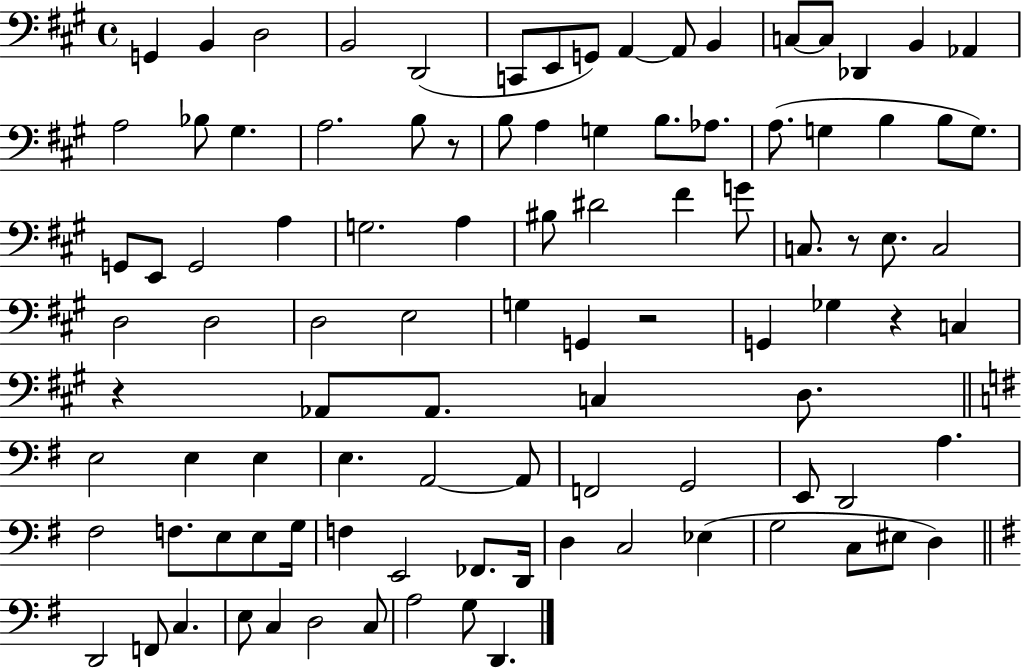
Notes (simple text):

G2/q B2/q D3/h B2/h D2/h C2/e E2/e G2/e A2/q A2/e B2/q C3/e C3/e Db2/q B2/q Ab2/q A3/h Bb3/e G#3/q. A3/h. B3/e R/e B3/e A3/q G3/q B3/e. Ab3/e. A3/e. G3/q B3/q B3/e G3/e. G2/e E2/e G2/h A3/q G3/h. A3/q B#3/e D#4/h F#4/q G4/e C3/e. R/e E3/e. C3/h D3/h D3/h D3/h E3/h G3/q G2/q R/h G2/q Gb3/q R/q C3/q R/q Ab2/e Ab2/e. C3/q D3/e. E3/h E3/q E3/q E3/q. A2/h A2/e F2/h G2/h E2/e D2/h A3/q. F#3/h F3/e. E3/e E3/e G3/s F3/q E2/h Fb2/e. D2/s D3/q C3/h Eb3/q G3/h C3/e E#3/e D3/q D2/h F2/e C3/q. E3/e C3/q D3/h C3/e A3/h G3/e D2/q.